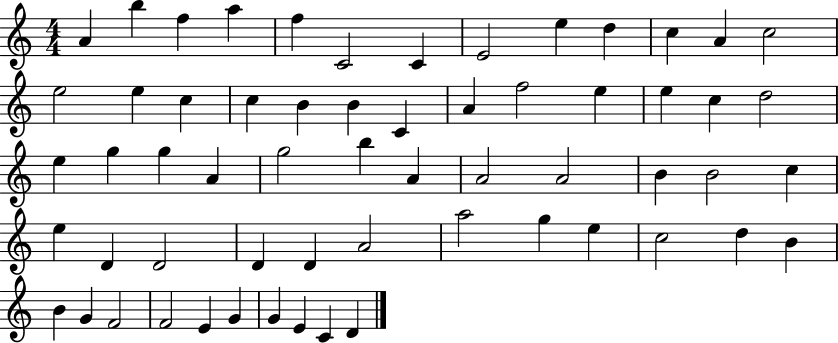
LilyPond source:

{
  \clef treble
  \numericTimeSignature
  \time 4/4
  \key c \major
  a'4 b''4 f''4 a''4 | f''4 c'2 c'4 | e'2 e''4 d''4 | c''4 a'4 c''2 | \break e''2 e''4 c''4 | c''4 b'4 b'4 c'4 | a'4 f''2 e''4 | e''4 c''4 d''2 | \break e''4 g''4 g''4 a'4 | g''2 b''4 a'4 | a'2 a'2 | b'4 b'2 c''4 | \break e''4 d'4 d'2 | d'4 d'4 a'2 | a''2 g''4 e''4 | c''2 d''4 b'4 | \break b'4 g'4 f'2 | f'2 e'4 g'4 | g'4 e'4 c'4 d'4 | \bar "|."
}